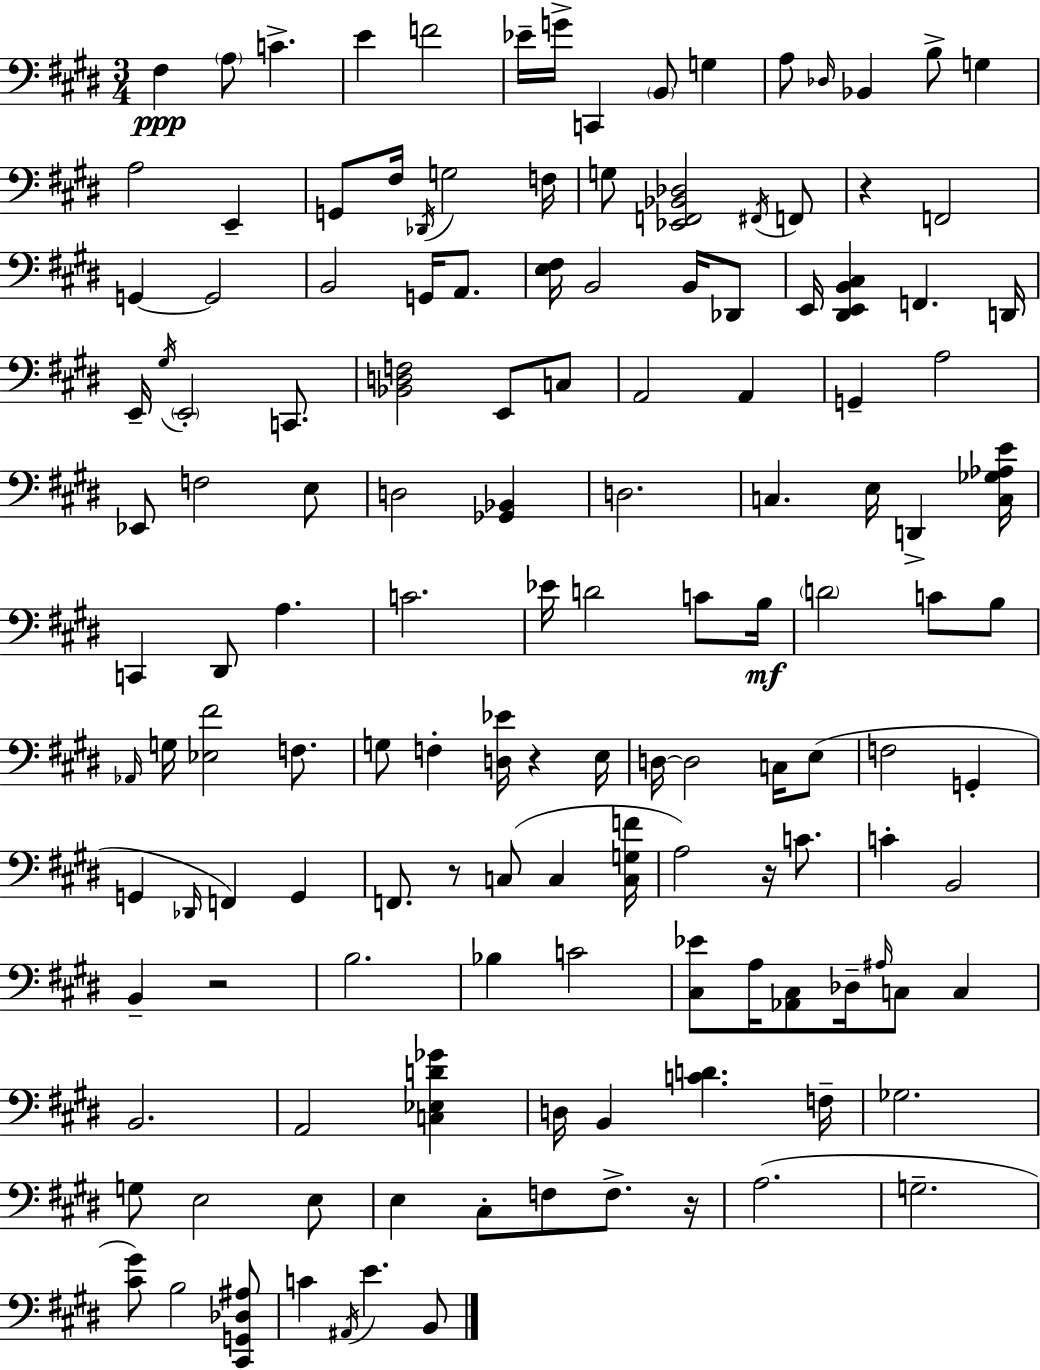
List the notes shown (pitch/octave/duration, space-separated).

F#3/q A3/e C4/q. E4/q F4/h Eb4/s G4/s C2/q B2/e G3/q A3/e {Db3/s} Bb2/q B3/e G3/q A3/h E2/q G2/e F#3/s {Db2/s} G3/h F3/s G3/e [Eb2,F2,Bb2,Db3]/h {F#2/s} F2/e R/q F2/h G2/q G2/h B2/h G2/s A2/e. [E3,F#3]/s B2/h B2/s Db2/e E2/s [D#2,E2,B2,C#3]/q F2/q. D2/s E2/s {G#3/s} E2/h C2/e. [Bb2,D3,F3]/h E2/e C3/e A2/h A2/q G2/q A3/h Eb2/e F3/h E3/e D3/h [Gb2,Bb2]/q D3/h. C3/q. E3/s D2/q [C3,Gb3,Ab3,E4]/s C2/q D#2/e A3/q. C4/h. Eb4/s D4/h C4/e B3/s D4/h C4/e B3/e {Ab2/s} G3/s [Eb3,F#4]/h F3/e. G3/e F3/q [D3,Eb4]/s R/q E3/s D3/s D3/h C3/s E3/e F3/h G2/q G2/q {Db2/s} F2/q G2/q F2/e. R/e C3/e C3/q [C3,G3,F4]/s A3/h R/s C4/e. C4/q B2/h B2/q R/h B3/h. Bb3/q C4/h [C#3,Eb4]/e A3/s [Ab2,C#3]/e Db3/s {A#3/s} C3/e C3/q B2/h. A2/h [C3,Eb3,D4,Gb4]/q D3/s B2/q [C4,D4]/q. F3/s Gb3/h. G3/e E3/h E3/e E3/q C#3/e F3/e F3/e. R/s A3/h. G3/h. [C#4,G#4]/e B3/h [C#2,G2,Db3,A#3]/e C4/q {A#2/s} E4/q. B2/e